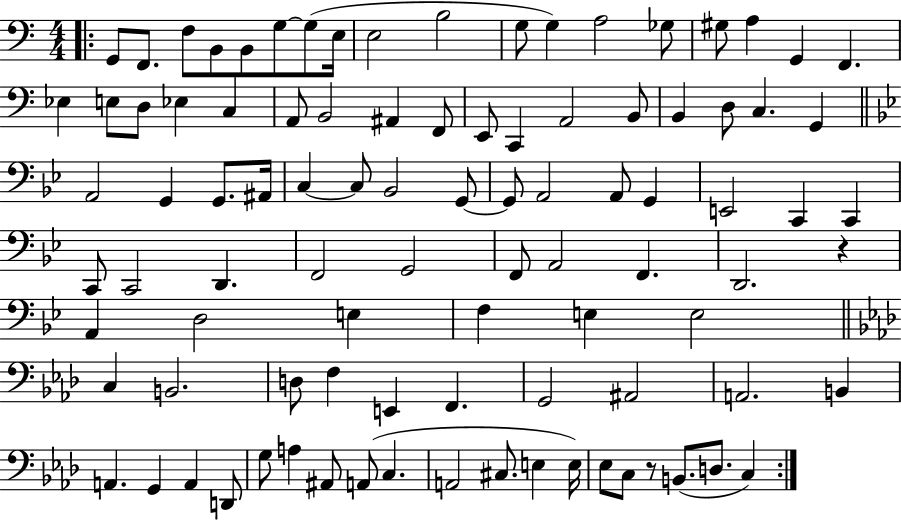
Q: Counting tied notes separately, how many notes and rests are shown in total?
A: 95